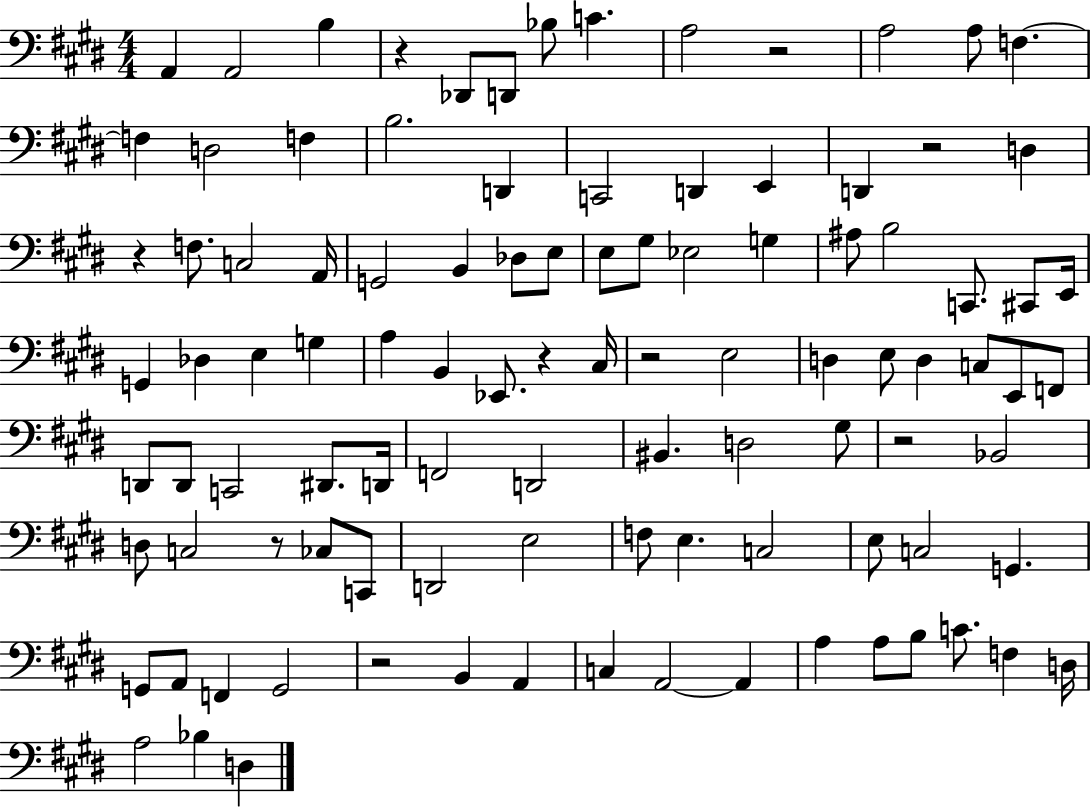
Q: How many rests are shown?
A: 9